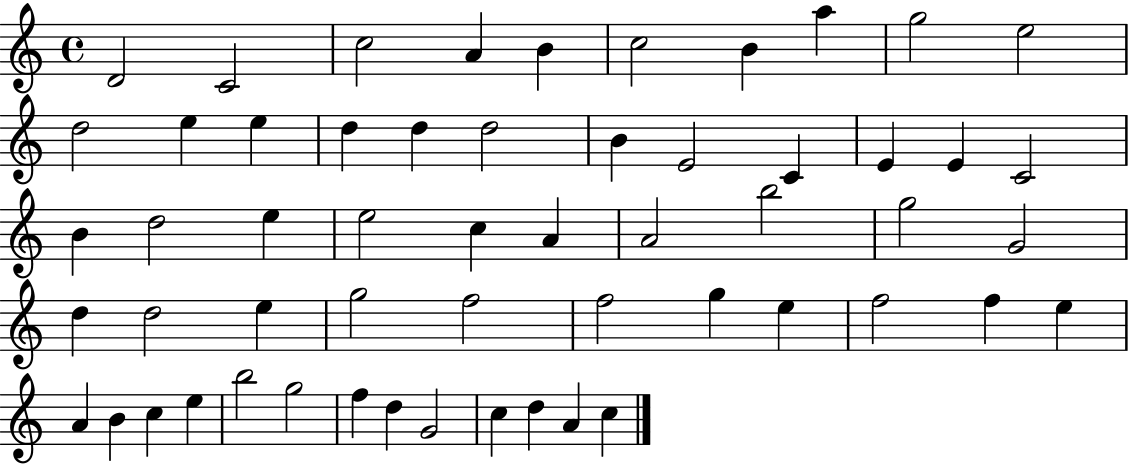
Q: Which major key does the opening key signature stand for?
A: C major